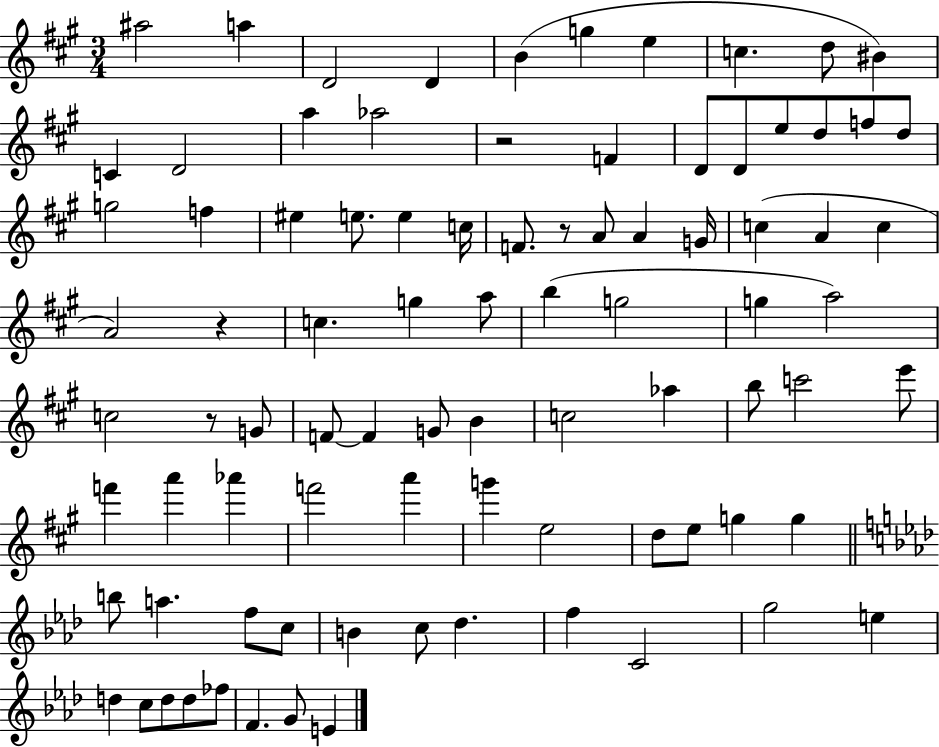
A#5/h A5/q D4/h D4/q B4/q G5/q E5/q C5/q. D5/e B#4/q C4/q D4/h A5/q Ab5/h R/h F4/q D4/e D4/e E5/e D5/e F5/e D5/e G5/h F5/q E#5/q E5/e. E5/q C5/s F4/e. R/e A4/e A4/q G4/s C5/q A4/q C5/q A4/h R/q C5/q. G5/q A5/e B5/q G5/h G5/q A5/h C5/h R/e G4/e F4/e F4/q G4/e B4/q C5/h Ab5/q B5/e C6/h E6/e F6/q A6/q Ab6/q F6/h A6/q G6/q E5/h D5/e E5/e G5/q G5/q B5/e A5/q. F5/e C5/e B4/q C5/e Db5/q. F5/q C4/h G5/h E5/q D5/q C5/e D5/e D5/e Fb5/e F4/q. G4/e E4/q